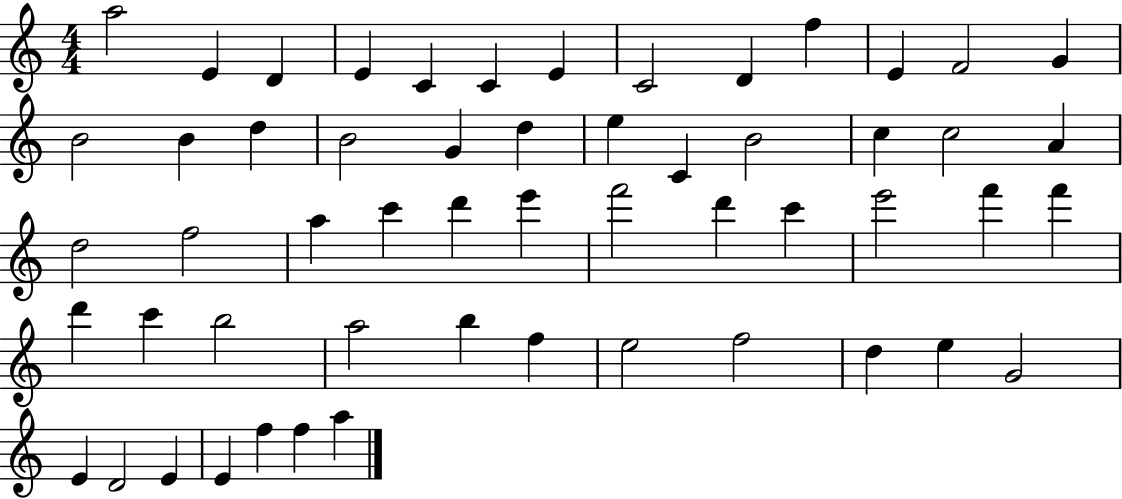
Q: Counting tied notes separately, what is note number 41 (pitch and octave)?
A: A5